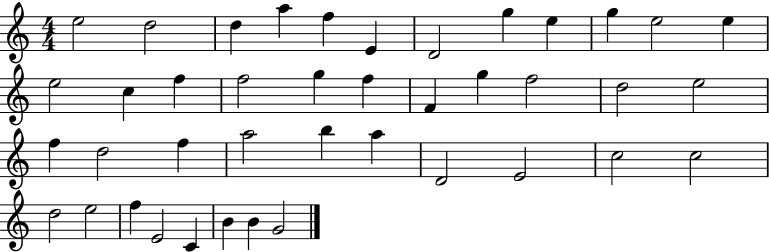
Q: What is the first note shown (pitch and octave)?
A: E5